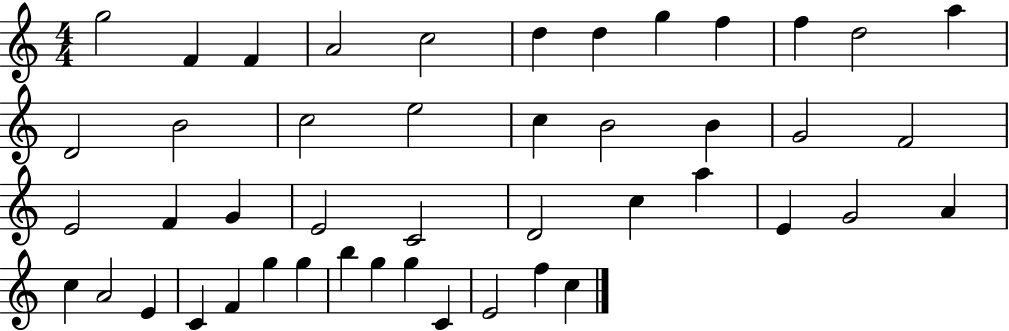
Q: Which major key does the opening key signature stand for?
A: C major